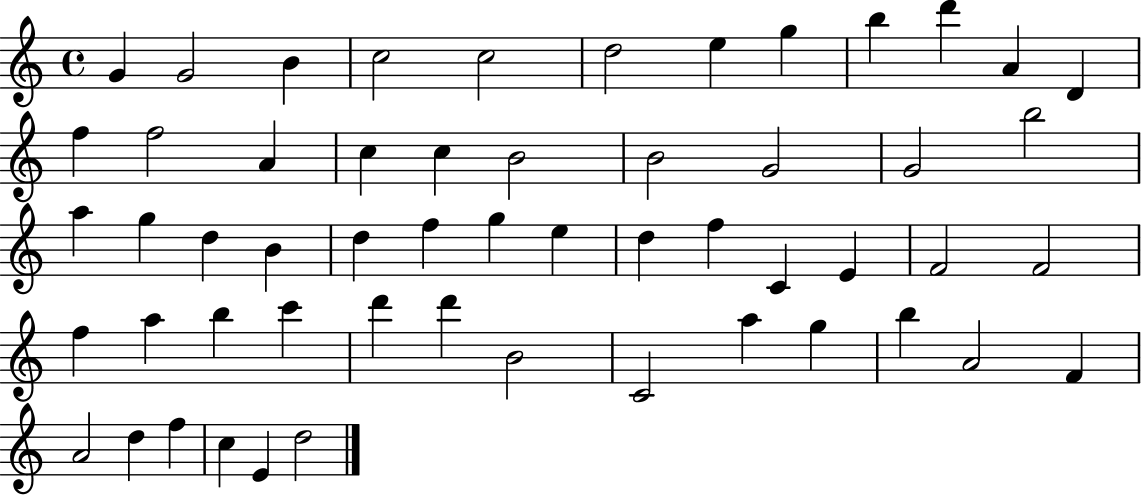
{
  \clef treble
  \time 4/4
  \defaultTimeSignature
  \key c \major
  g'4 g'2 b'4 | c''2 c''2 | d''2 e''4 g''4 | b''4 d'''4 a'4 d'4 | \break f''4 f''2 a'4 | c''4 c''4 b'2 | b'2 g'2 | g'2 b''2 | \break a''4 g''4 d''4 b'4 | d''4 f''4 g''4 e''4 | d''4 f''4 c'4 e'4 | f'2 f'2 | \break f''4 a''4 b''4 c'''4 | d'''4 d'''4 b'2 | c'2 a''4 g''4 | b''4 a'2 f'4 | \break a'2 d''4 f''4 | c''4 e'4 d''2 | \bar "|."
}